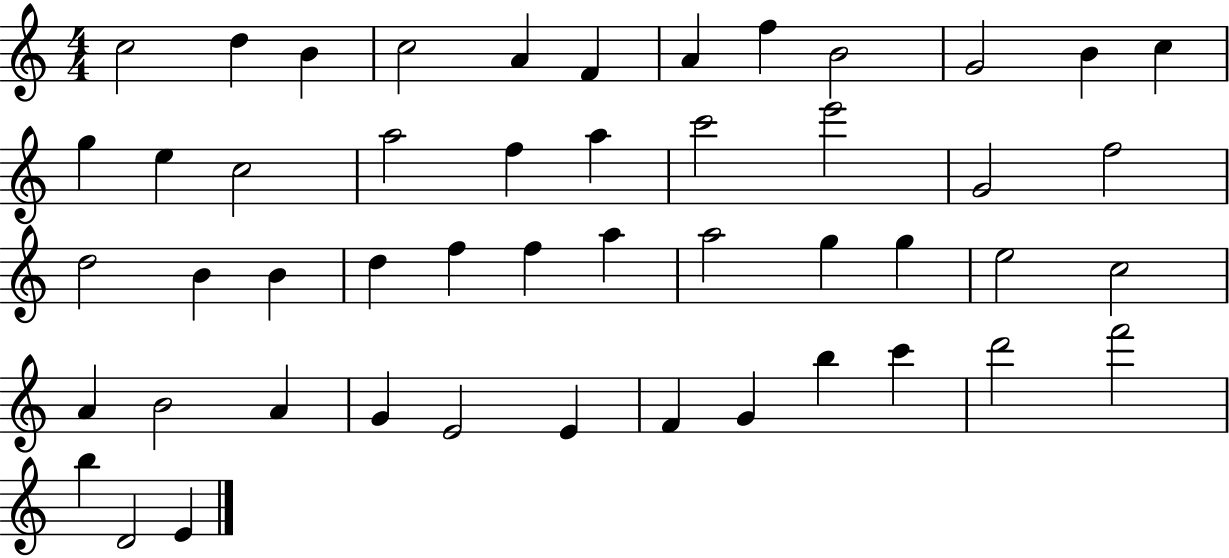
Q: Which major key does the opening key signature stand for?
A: C major